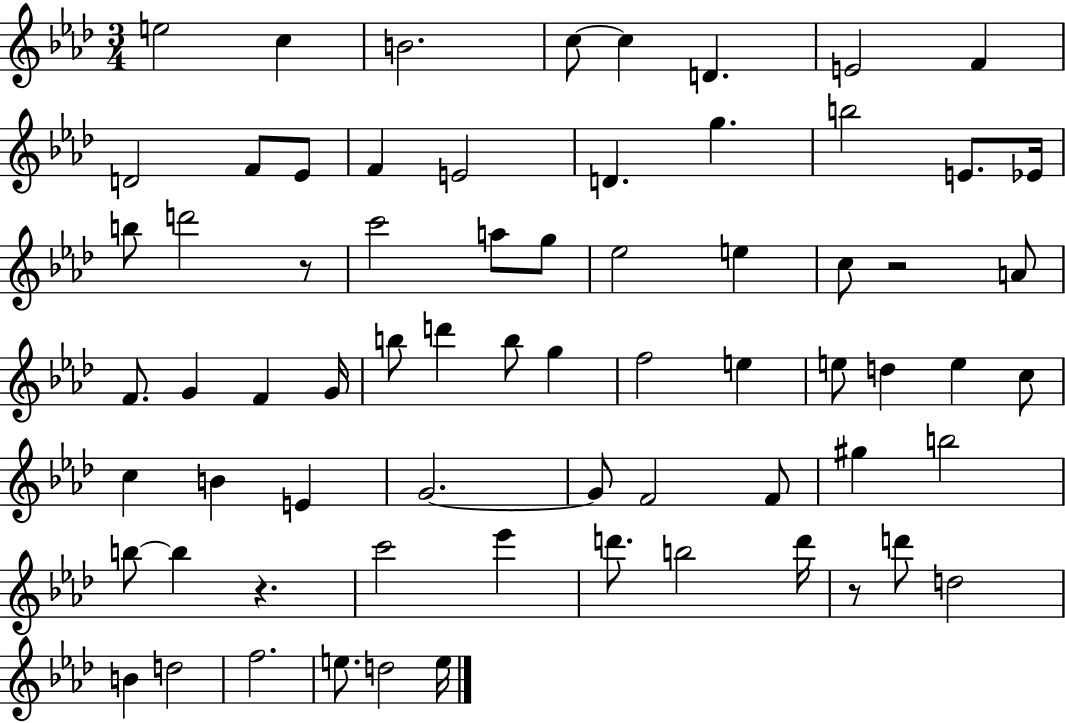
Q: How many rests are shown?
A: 4